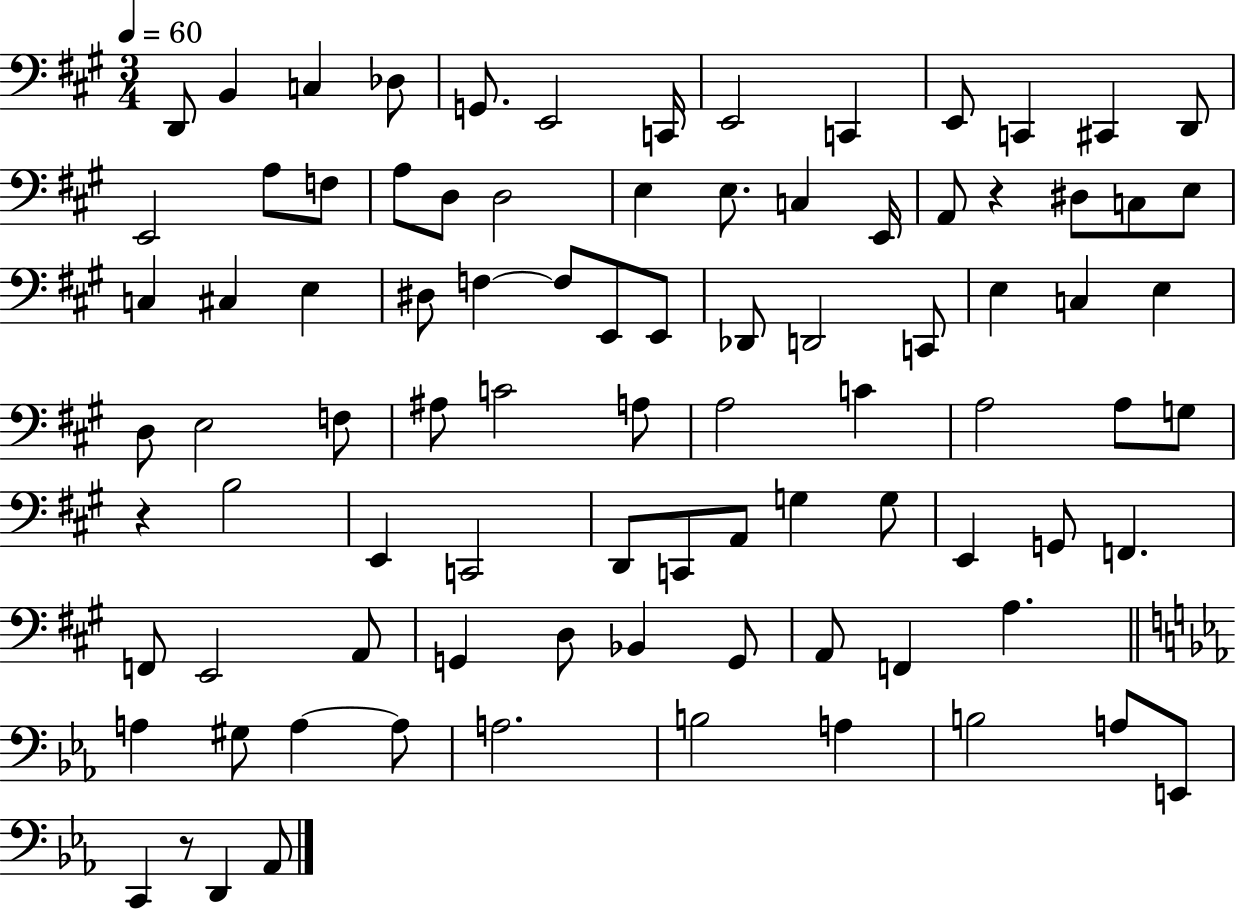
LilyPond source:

{
  \clef bass
  \numericTimeSignature
  \time 3/4
  \key a \major
  \tempo 4 = 60
  d,8 b,4 c4 des8 | g,8. e,2 c,16 | e,2 c,4 | e,8 c,4 cis,4 d,8 | \break e,2 a8 f8 | a8 d8 d2 | e4 e8. c4 e,16 | a,8 r4 dis8 c8 e8 | \break c4 cis4 e4 | dis8 f4~ f8 e,8 e,8 | des,8 d,2 c,8 | e4 c4 e4 | \break d8 e2 f8 | ais8 c'2 a8 | a2 c'4 | a2 a8 g8 | \break r4 b2 | e,4 c,2 | d,8 c,8 a,8 g4 g8 | e,4 g,8 f,4. | \break f,8 e,2 a,8 | g,4 d8 bes,4 g,8 | a,8 f,4 a4. | \bar "||" \break \key ees \major a4 gis8 a4~ a8 | a2. | b2 a4 | b2 a8 e,8 | \break c,4 r8 d,4 aes,8 | \bar "|."
}